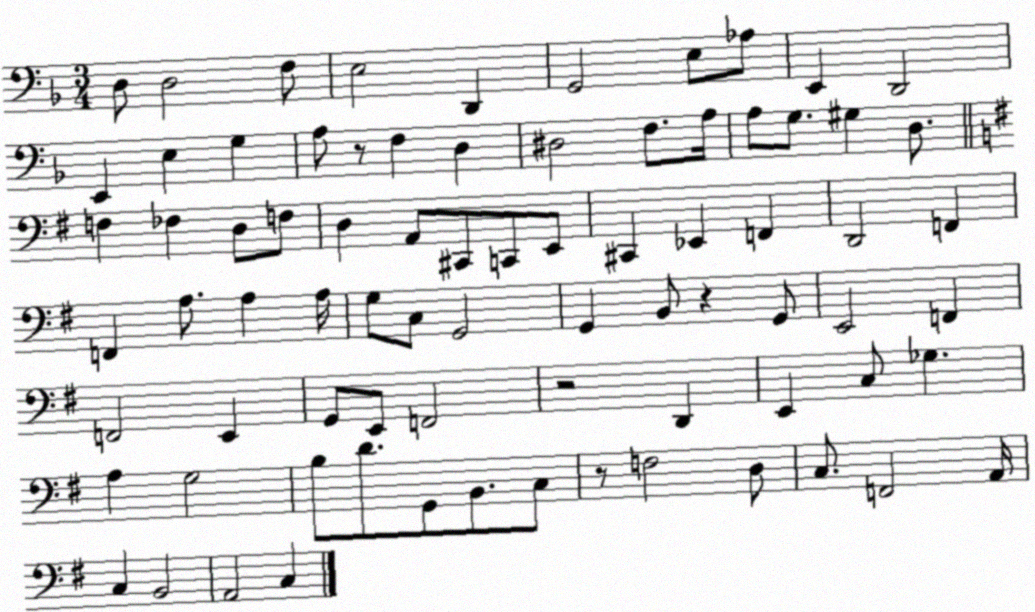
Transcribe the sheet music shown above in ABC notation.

X:1
T:
M:3/4
L:1/8
K:F clef=bass
D, D,4 F, | E,4 D,,2 | G,,4 E, _A, | E,,2 D,,4 |
E,,2 E,2 G,2 | A, z F,2 D,2 | ^D,4 F,3/2 A,/2 | A, G,3/2 ^G,2 D,3/2 ||
K:Em clef=bass
=F,2 _F,2 D, =F, | D,2 A,, ^C,, =C,, E,, | ^C,,2 _E,,2 =F,,2 | D,,4 =F,,2 |
=F,,2 A,3/2 A,2 A,/2 | G, C, G,,4 | G,,2 B,, z2 G,, | E,,4 =F,,2 |
=F,,4 E,,2 | G,, E,, =F,,4 | z4 D,,2 | E,,2 C, _G,3 |
A,2 G,4 | B, D3/2 G,, B,,3/2 C, | z =F,4 D, | C,3/2 =F,,4 A,,/2 |
C,2 B,,4 | A,,4 C,2 |]